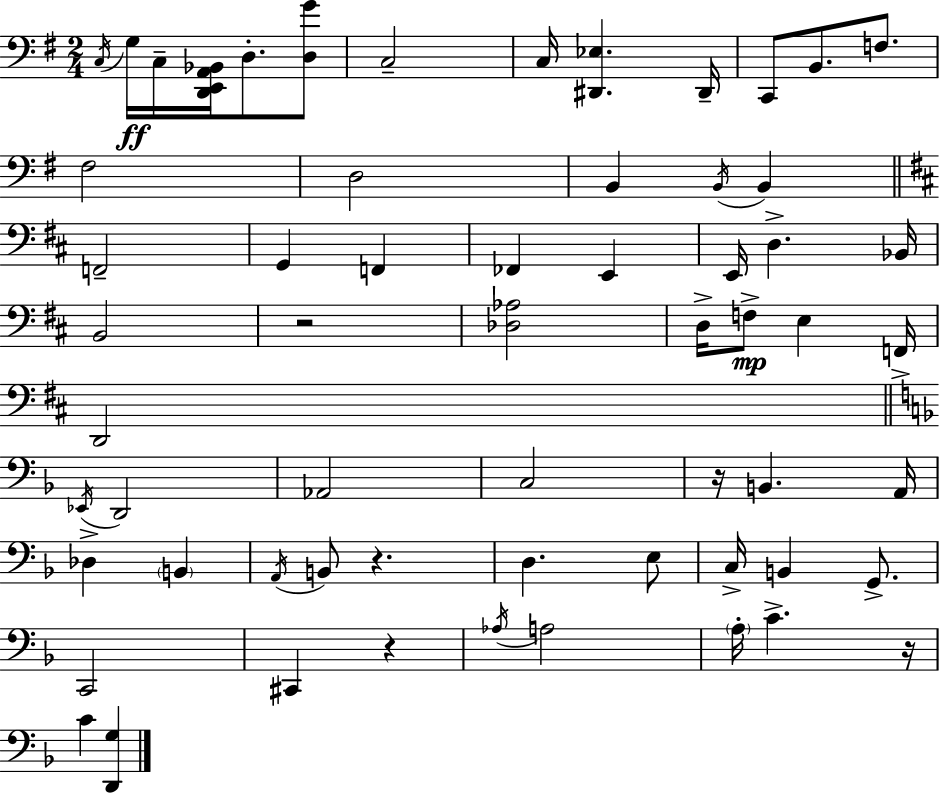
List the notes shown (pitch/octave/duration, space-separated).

{C3/s} G3/s C3/s [D2,E2,A2,Bb2]/s D3/e. [D3,G4]/e C3/h C3/s [D#2,Eb3]/q. D#2/s C2/e B2/e. F3/e. F#3/h D3/h B2/q {B2/s} B2/q F2/h G2/q F2/q Fb2/q E2/q E2/s D3/q. Bb2/s B2/h R/h [Db3,Ab3]/h D3/s F3/e E3/q F2/s D2/h {Eb2/s} D2/h Ab2/h C3/h R/s B2/q. A2/s Db3/q B2/q {A2/s} B2/e R/q. D3/q. E3/e C3/s B2/q G2/e. C2/h C#2/q R/q {Ab3/s} A3/h A3/s C4/q. R/s C4/q [D2,G3]/q